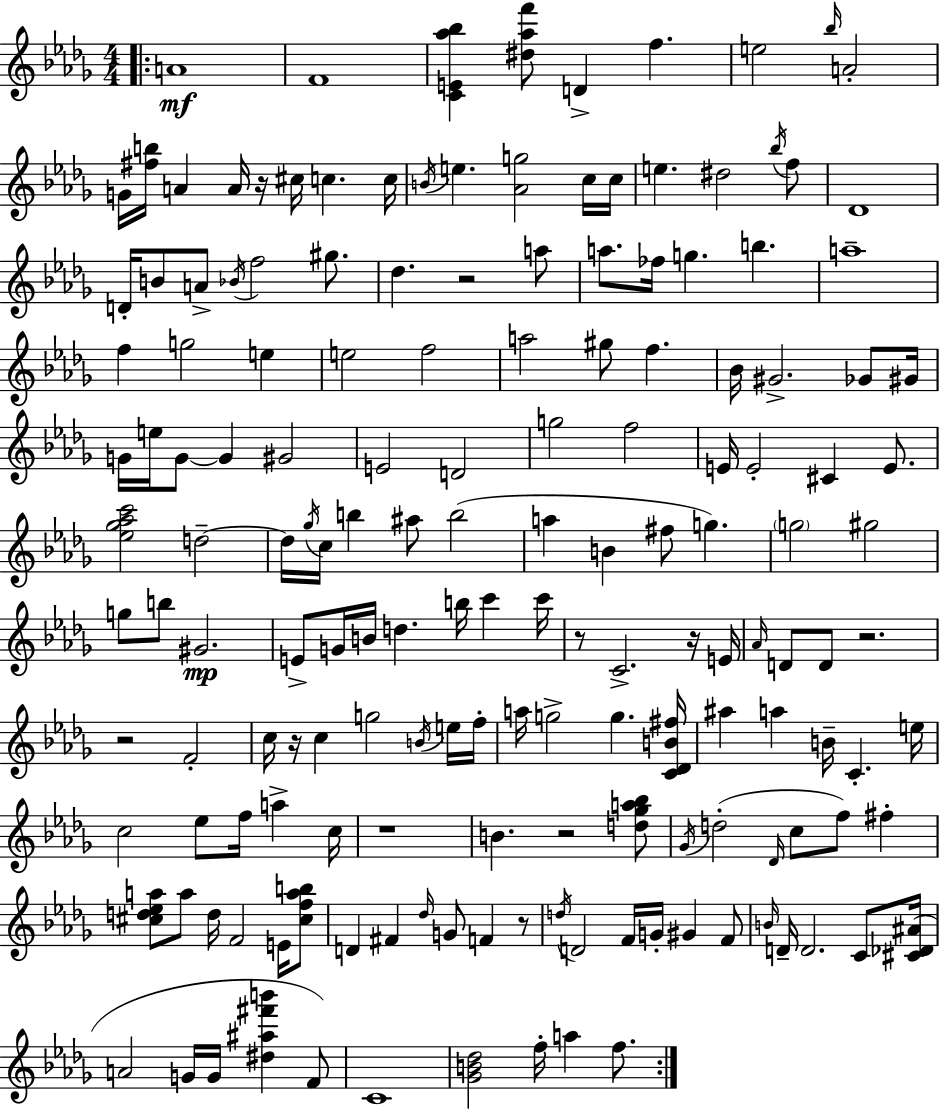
X:1
T:
M:4/4
L:1/8
K:Bbm
|: !mf!=A8 | F8 | [C=Eab]2 [^daf'] !accent!=D2 f3 | =e4 {b/2} .=A4 |
=G/2 [^f=b]/2 =A2 =A/2 z/2 ^c/2 =c3 =c/2 | {/=B/2} =e3 [A=g]4 c/2 c/2 | =e3 ^d4 {/b/2} f | D8 |
.=D/2 =B !accent!=A {/_B/2} f4 ^g3/2 | d3 z4 =a | =a3/2 _f/2 =g3 =b3 | !tenuto!=a8 |
f2 =g4 =e2 | =e4 f4 | =a4 ^g f3 | B/2 !accent!^G6 _G ^G/2 |
=G/2 =e/2 =G- =G2 ^G4 | =E4 =D4 | =g4 f4 | =E/2 .=E4 ^C2 =E3/2 |
[egac']4 !tenuto!=d4- | =d/2 {/g/2} c/2 =b2 ^a (=b4 | =a2 =B2 ^f =g3) | =g4 ^g4 |
=g =b !mp!^G6 | !accent!=E =G/2 =B/2 =d3 =b/2 c'2 c'/2 | z !accent!C6 z/2 =E/2 | {A/2} =D =D z6 |
z4 .F4 | c/2 z/2 c2 =g4 {/=B/2} =e/2 .f/2 | =a/2 !accent!=g4 =g3 [CD=B^f]/2 | ^a2 =a2 !tenuto!=B/2 .C3 =e/2 |
c4 e f/2 !accent!=a2 c/2 | z8 | =B3 z4 [=dg=a_b] | {/G/2} (.=d4 {_D/2} c f) .^f2 |
[^c=de=a] =a =d/2 F4 =E/2 [^cf=a=b] | =D2 ^F2 {_d/2} =G =F2 z | {/=d/2} =D4 F/2 .=G/2 ^G2 F | {=B/2} !tenuto!=D/2 =D6 C ([^C_D^A]/2 |
=A4 =G/2 =G/2 [^d^a^f'=b']2 =F) | C8 | [G=Bd]4 .f/2 =a2 f3/2 :|